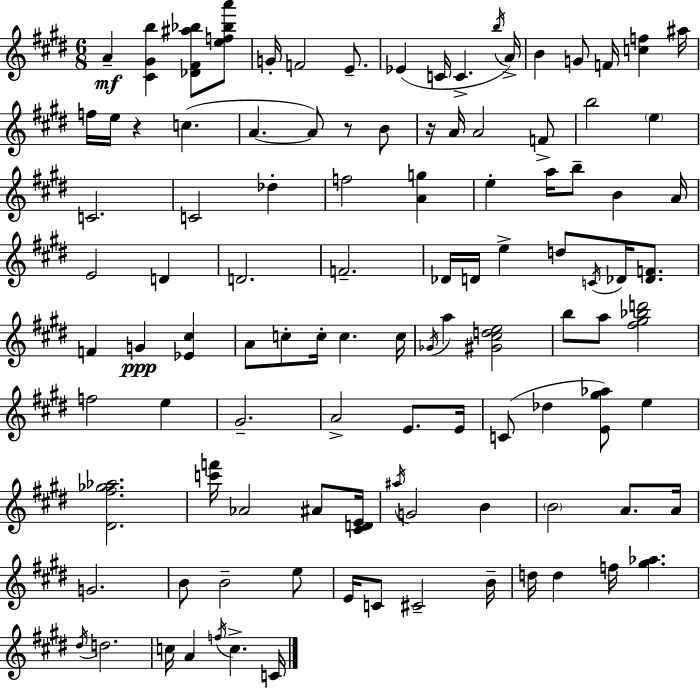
{
  \clef treble
  \numericTimeSignature
  \time 6/8
  \key e \major
  a'4--\mf <cis' gis' b''>4 <des' fis' ais'' bes''>8 <e'' f'' bes'' a'''>8 | g'16-. f'2 e'8.-- | ees'4( c'16 c'4.-> \acciaccatura { b''16 } a'16->) | b'4 g'8 f'16 <c'' f''>4 ais''16 | \break f''16 e''16 r4 c''4.( | a'4.~ a'8) r8 b'8 | r16 a'16 a'2 f'8-> | b''2 \parenthesize e''4 | \break c'2. | c'2 des''4-. | f''2 <a' g''>4 | e''4-. a''16 b''8-- b'4 a'16 | \break e'2 d'4 | d'2. | f'2.-- | des'16 d'16 e''4-> d''8 \acciaccatura { c'16 } des'16 <des' f'>8. | \break f'4 g'4\ppp <ees' cis''>4 | a'8 c''8-. c''16-. c''4. c''16 | \acciaccatura { ges'16 } a''4 <gis' cis'' d'' e''>2 | b''8 a''8 <fis'' gis'' bes'' d'''>2 | \break f''2 e''4 | gis'2.-- | a'2-> e'8. e'16 | c'8( des''4 <e' gis'' aes''>8) e''4 | \break <dis' fis'' ges'' aes''>2. | <c''' f'''>16 aes'2 ais'8 <cis' d' e'>16 | \acciaccatura { ais''16 } g'2 b'4 | \parenthesize b'2 a'8. a'16 | \break g'2. | b'8 b'2-- e''8 | e'16 c'8 cis'2-- b'16-- | d''16 d''4 f''16 <gis'' aes''>4. | \break \acciaccatura { dis''16 } d''2. | c''16 a'4 \acciaccatura { f''16 } c''4.-> c'16 | \bar "|."
}